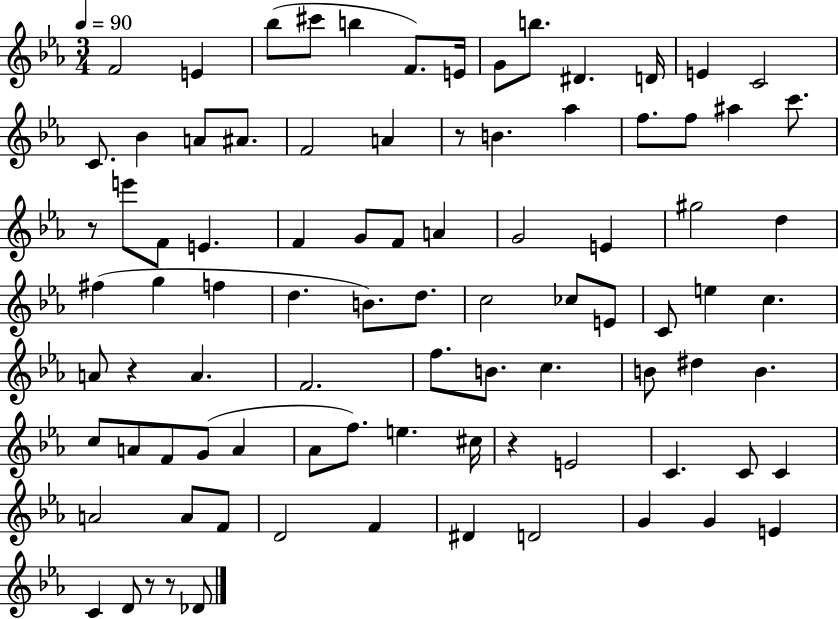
{
  \clef treble
  \numericTimeSignature
  \time 3/4
  \key ees \major
  \tempo 4 = 90
  f'2 e'4 | bes''8( cis'''8 b''4 f'8.) e'16 | g'8 b''8. dis'4. d'16 | e'4 c'2 | \break c'8. bes'4 a'8 ais'8. | f'2 a'4 | r8 b'4. aes''4 | f''8. f''8 ais''4 c'''8. | \break r8 e'''8 f'8 e'4. | f'4 g'8 f'8 a'4 | g'2 e'4 | gis''2 d''4 | \break fis''4( g''4 f''4 | d''4. b'8.) d''8. | c''2 ces''8 e'8 | c'8 e''4 c''4. | \break a'8 r4 a'4. | f'2. | f''8. b'8. c''4. | b'8 dis''4 b'4. | \break c''8 a'8 f'8 g'8( a'4 | aes'8 f''8.) e''4. cis''16 | r4 e'2 | c'4. c'8 c'4 | \break a'2 a'8 f'8 | d'2 f'4 | dis'4 d'2 | g'4 g'4 e'4 | \break c'4 d'8 r8 r8 des'8 | \bar "|."
}